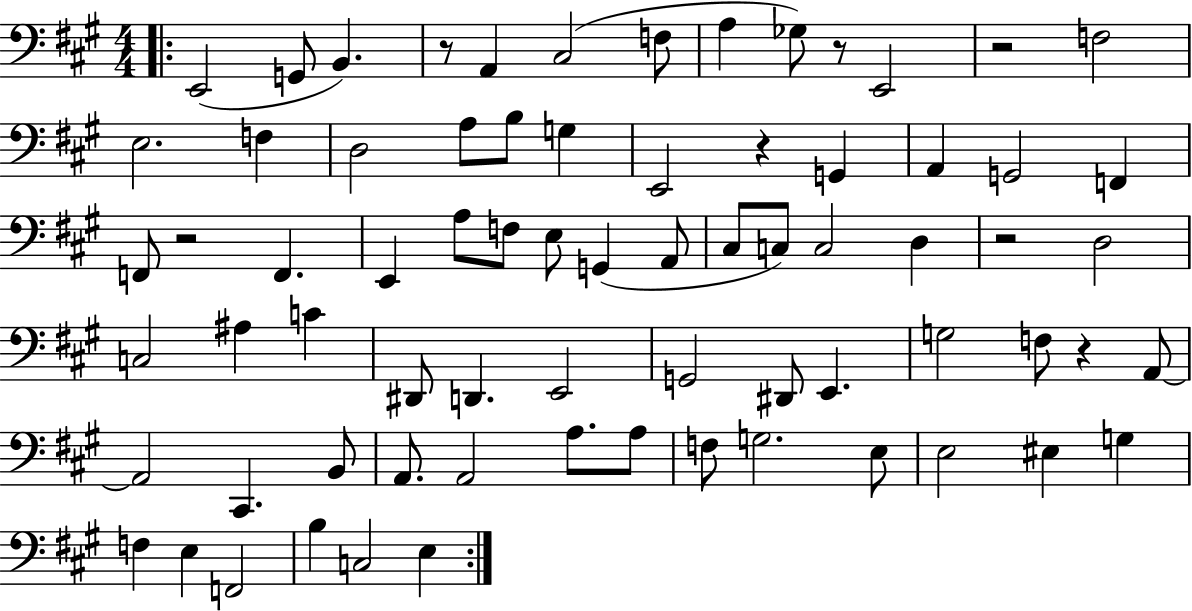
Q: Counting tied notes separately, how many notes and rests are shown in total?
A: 72